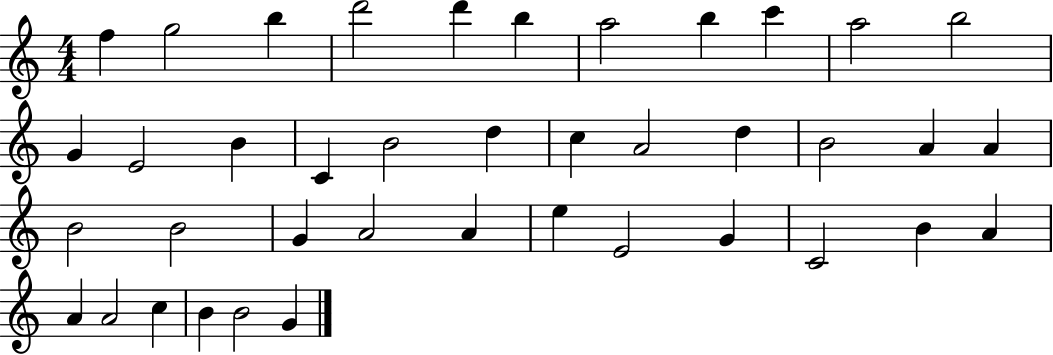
F5/q G5/h B5/q D6/h D6/q B5/q A5/h B5/q C6/q A5/h B5/h G4/q E4/h B4/q C4/q B4/h D5/q C5/q A4/h D5/q B4/h A4/q A4/q B4/h B4/h G4/q A4/h A4/q E5/q E4/h G4/q C4/h B4/q A4/q A4/q A4/h C5/q B4/q B4/h G4/q